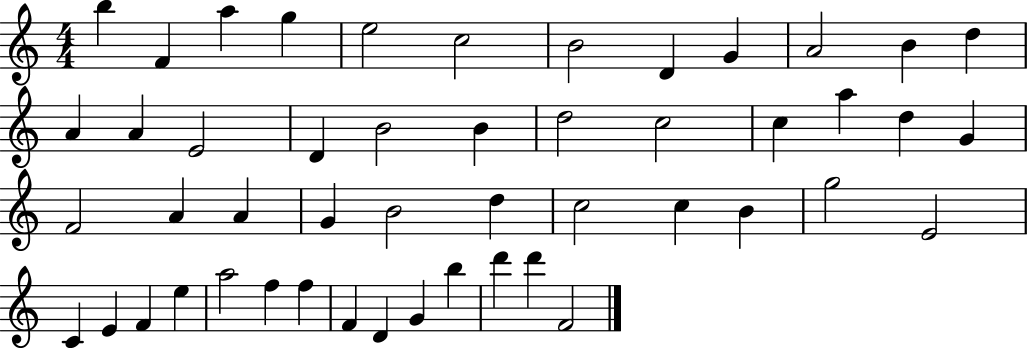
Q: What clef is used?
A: treble